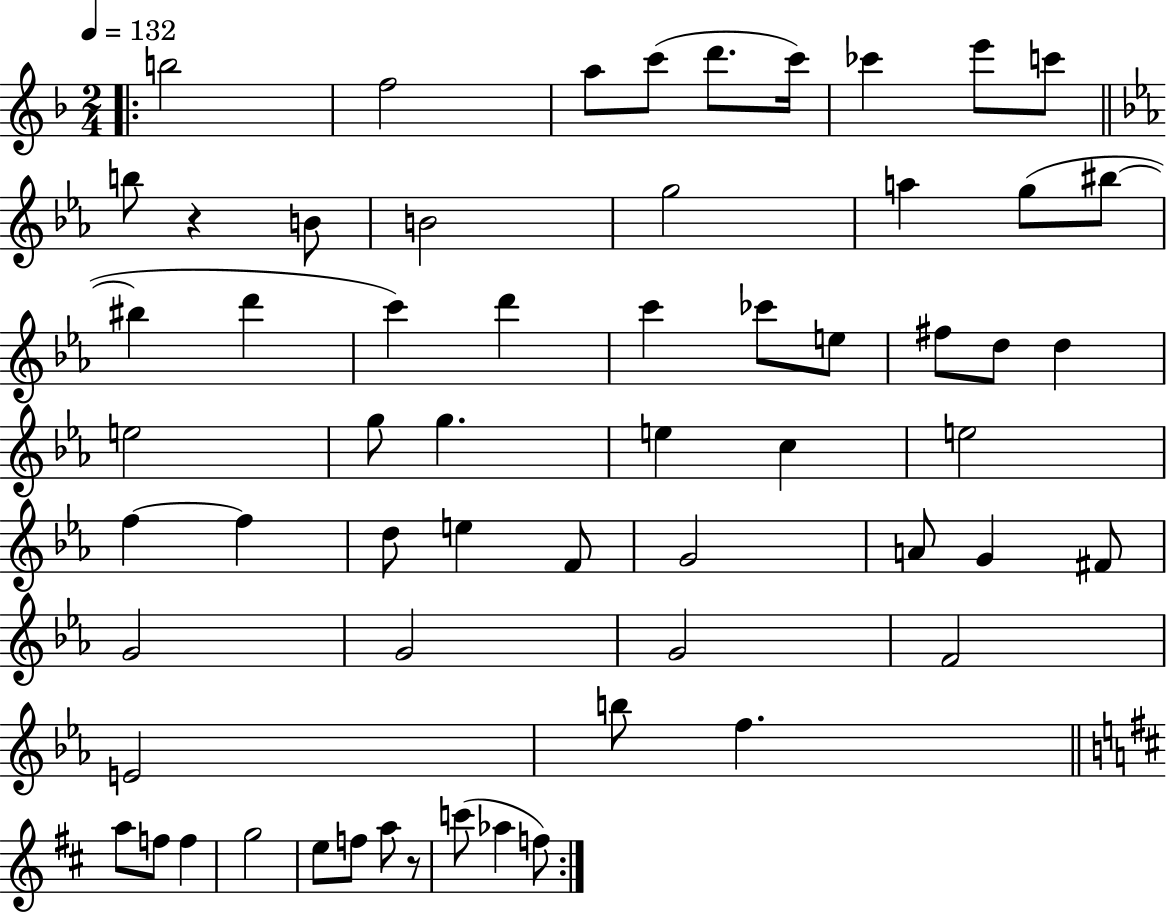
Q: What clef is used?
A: treble